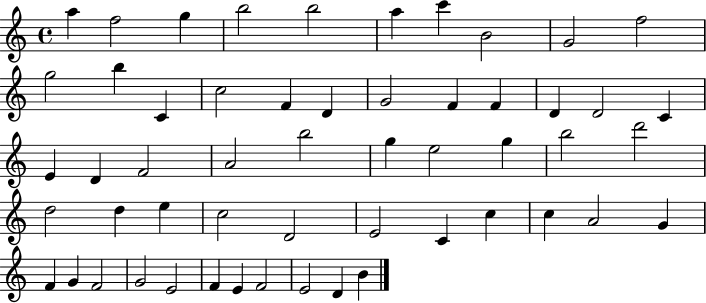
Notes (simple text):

A5/q F5/h G5/q B5/h B5/h A5/q C6/q B4/h G4/h F5/h G5/h B5/q C4/q C5/h F4/q D4/q G4/h F4/q F4/q D4/q D4/h C4/q E4/q D4/q F4/h A4/h B5/h G5/q E5/h G5/q B5/h D6/h D5/h D5/q E5/q C5/h D4/h E4/h C4/q C5/q C5/q A4/h G4/q F4/q G4/q F4/h G4/h E4/h F4/q E4/q F4/h E4/h D4/q B4/q